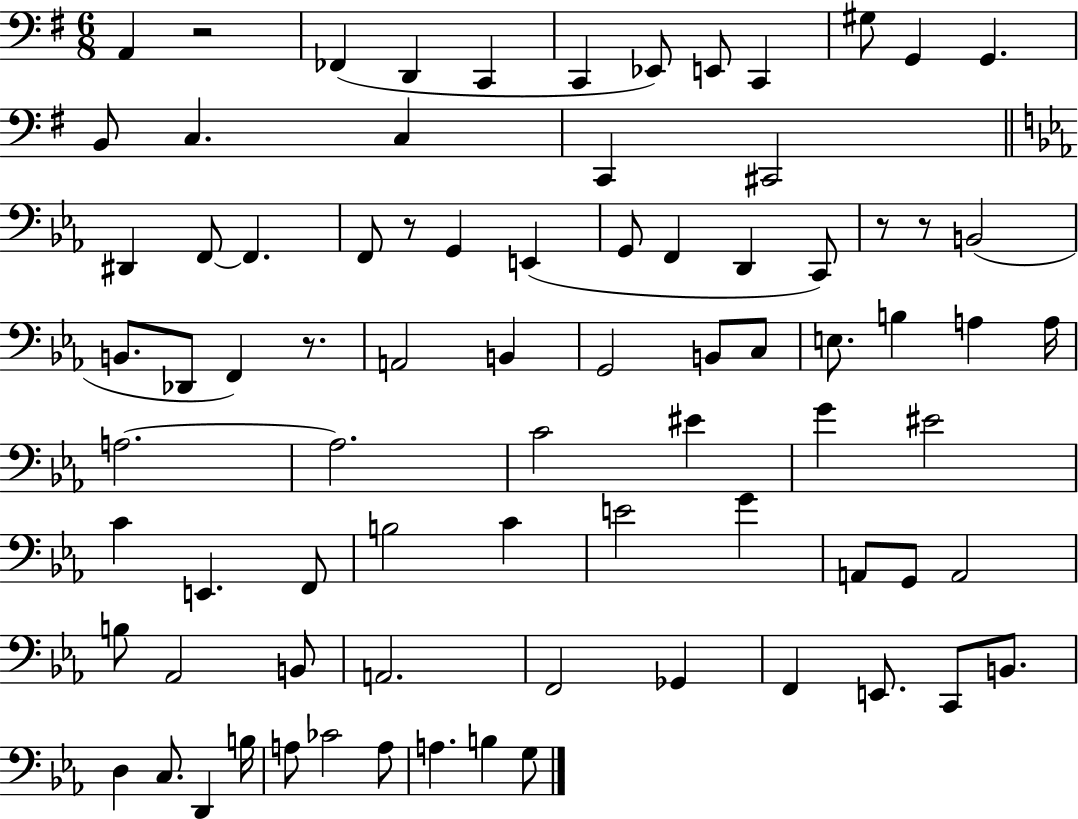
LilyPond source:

{
  \clef bass
  \numericTimeSignature
  \time 6/8
  \key g \major
  a,4 r2 | fes,4( d,4 c,4 | c,4 ees,8) e,8 c,4 | gis8 g,4 g,4. | \break b,8 c4. c4 | c,4 cis,2 | \bar "||" \break \key ees \major dis,4 f,8~ f,4. | f,8 r8 g,4 e,4( | g,8 f,4 d,4 c,8) | r8 r8 b,2( | \break b,8. des,8 f,4) r8. | a,2 b,4 | g,2 b,8 c8 | e8. b4 a4 a16 | \break a2.~ | a2. | c'2 eis'4 | g'4 eis'2 | \break c'4 e,4. f,8 | b2 c'4 | e'2 g'4 | a,8 g,8 a,2 | \break b8 aes,2 b,8 | a,2. | f,2 ges,4 | f,4 e,8. c,8 b,8. | \break d4 c8. d,4 b16 | a8 ces'2 a8 | a4. b4 g8 | \bar "|."
}